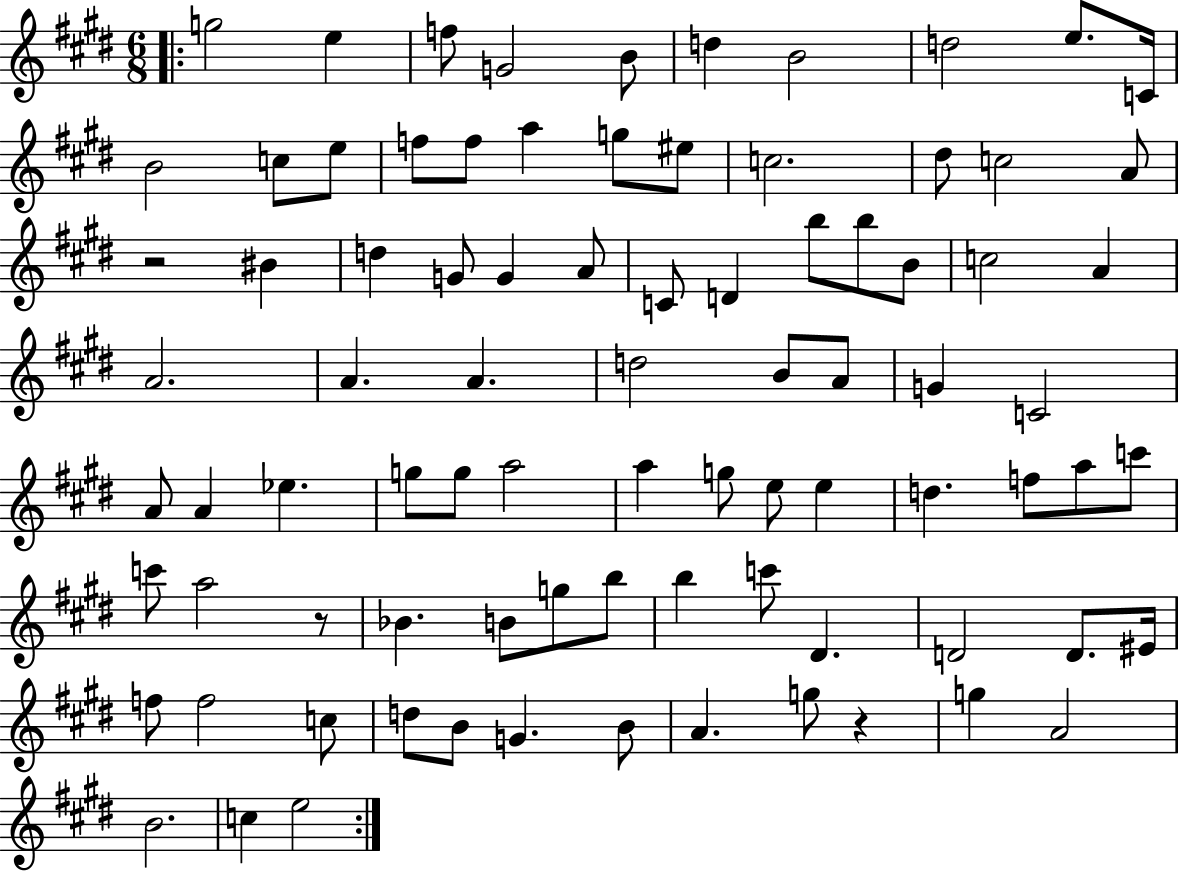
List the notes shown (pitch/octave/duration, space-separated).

G5/h E5/q F5/e G4/h B4/e D5/q B4/h D5/h E5/e. C4/s B4/h C5/e E5/e F5/e F5/e A5/q G5/e E#5/e C5/h. D#5/e C5/h A4/e R/h B#4/q D5/q G4/e G4/q A4/e C4/e D4/q B5/e B5/e B4/e C5/h A4/q A4/h. A4/q. A4/q. D5/h B4/e A4/e G4/q C4/h A4/e A4/q Eb5/q. G5/e G5/e A5/h A5/q G5/e E5/e E5/q D5/q. F5/e A5/e C6/e C6/e A5/h R/e Bb4/q. B4/e G5/e B5/e B5/q C6/e D#4/q. D4/h D4/e. E#4/s F5/e F5/h C5/e D5/e B4/e G4/q. B4/e A4/q. G5/e R/q G5/q A4/h B4/h. C5/q E5/h